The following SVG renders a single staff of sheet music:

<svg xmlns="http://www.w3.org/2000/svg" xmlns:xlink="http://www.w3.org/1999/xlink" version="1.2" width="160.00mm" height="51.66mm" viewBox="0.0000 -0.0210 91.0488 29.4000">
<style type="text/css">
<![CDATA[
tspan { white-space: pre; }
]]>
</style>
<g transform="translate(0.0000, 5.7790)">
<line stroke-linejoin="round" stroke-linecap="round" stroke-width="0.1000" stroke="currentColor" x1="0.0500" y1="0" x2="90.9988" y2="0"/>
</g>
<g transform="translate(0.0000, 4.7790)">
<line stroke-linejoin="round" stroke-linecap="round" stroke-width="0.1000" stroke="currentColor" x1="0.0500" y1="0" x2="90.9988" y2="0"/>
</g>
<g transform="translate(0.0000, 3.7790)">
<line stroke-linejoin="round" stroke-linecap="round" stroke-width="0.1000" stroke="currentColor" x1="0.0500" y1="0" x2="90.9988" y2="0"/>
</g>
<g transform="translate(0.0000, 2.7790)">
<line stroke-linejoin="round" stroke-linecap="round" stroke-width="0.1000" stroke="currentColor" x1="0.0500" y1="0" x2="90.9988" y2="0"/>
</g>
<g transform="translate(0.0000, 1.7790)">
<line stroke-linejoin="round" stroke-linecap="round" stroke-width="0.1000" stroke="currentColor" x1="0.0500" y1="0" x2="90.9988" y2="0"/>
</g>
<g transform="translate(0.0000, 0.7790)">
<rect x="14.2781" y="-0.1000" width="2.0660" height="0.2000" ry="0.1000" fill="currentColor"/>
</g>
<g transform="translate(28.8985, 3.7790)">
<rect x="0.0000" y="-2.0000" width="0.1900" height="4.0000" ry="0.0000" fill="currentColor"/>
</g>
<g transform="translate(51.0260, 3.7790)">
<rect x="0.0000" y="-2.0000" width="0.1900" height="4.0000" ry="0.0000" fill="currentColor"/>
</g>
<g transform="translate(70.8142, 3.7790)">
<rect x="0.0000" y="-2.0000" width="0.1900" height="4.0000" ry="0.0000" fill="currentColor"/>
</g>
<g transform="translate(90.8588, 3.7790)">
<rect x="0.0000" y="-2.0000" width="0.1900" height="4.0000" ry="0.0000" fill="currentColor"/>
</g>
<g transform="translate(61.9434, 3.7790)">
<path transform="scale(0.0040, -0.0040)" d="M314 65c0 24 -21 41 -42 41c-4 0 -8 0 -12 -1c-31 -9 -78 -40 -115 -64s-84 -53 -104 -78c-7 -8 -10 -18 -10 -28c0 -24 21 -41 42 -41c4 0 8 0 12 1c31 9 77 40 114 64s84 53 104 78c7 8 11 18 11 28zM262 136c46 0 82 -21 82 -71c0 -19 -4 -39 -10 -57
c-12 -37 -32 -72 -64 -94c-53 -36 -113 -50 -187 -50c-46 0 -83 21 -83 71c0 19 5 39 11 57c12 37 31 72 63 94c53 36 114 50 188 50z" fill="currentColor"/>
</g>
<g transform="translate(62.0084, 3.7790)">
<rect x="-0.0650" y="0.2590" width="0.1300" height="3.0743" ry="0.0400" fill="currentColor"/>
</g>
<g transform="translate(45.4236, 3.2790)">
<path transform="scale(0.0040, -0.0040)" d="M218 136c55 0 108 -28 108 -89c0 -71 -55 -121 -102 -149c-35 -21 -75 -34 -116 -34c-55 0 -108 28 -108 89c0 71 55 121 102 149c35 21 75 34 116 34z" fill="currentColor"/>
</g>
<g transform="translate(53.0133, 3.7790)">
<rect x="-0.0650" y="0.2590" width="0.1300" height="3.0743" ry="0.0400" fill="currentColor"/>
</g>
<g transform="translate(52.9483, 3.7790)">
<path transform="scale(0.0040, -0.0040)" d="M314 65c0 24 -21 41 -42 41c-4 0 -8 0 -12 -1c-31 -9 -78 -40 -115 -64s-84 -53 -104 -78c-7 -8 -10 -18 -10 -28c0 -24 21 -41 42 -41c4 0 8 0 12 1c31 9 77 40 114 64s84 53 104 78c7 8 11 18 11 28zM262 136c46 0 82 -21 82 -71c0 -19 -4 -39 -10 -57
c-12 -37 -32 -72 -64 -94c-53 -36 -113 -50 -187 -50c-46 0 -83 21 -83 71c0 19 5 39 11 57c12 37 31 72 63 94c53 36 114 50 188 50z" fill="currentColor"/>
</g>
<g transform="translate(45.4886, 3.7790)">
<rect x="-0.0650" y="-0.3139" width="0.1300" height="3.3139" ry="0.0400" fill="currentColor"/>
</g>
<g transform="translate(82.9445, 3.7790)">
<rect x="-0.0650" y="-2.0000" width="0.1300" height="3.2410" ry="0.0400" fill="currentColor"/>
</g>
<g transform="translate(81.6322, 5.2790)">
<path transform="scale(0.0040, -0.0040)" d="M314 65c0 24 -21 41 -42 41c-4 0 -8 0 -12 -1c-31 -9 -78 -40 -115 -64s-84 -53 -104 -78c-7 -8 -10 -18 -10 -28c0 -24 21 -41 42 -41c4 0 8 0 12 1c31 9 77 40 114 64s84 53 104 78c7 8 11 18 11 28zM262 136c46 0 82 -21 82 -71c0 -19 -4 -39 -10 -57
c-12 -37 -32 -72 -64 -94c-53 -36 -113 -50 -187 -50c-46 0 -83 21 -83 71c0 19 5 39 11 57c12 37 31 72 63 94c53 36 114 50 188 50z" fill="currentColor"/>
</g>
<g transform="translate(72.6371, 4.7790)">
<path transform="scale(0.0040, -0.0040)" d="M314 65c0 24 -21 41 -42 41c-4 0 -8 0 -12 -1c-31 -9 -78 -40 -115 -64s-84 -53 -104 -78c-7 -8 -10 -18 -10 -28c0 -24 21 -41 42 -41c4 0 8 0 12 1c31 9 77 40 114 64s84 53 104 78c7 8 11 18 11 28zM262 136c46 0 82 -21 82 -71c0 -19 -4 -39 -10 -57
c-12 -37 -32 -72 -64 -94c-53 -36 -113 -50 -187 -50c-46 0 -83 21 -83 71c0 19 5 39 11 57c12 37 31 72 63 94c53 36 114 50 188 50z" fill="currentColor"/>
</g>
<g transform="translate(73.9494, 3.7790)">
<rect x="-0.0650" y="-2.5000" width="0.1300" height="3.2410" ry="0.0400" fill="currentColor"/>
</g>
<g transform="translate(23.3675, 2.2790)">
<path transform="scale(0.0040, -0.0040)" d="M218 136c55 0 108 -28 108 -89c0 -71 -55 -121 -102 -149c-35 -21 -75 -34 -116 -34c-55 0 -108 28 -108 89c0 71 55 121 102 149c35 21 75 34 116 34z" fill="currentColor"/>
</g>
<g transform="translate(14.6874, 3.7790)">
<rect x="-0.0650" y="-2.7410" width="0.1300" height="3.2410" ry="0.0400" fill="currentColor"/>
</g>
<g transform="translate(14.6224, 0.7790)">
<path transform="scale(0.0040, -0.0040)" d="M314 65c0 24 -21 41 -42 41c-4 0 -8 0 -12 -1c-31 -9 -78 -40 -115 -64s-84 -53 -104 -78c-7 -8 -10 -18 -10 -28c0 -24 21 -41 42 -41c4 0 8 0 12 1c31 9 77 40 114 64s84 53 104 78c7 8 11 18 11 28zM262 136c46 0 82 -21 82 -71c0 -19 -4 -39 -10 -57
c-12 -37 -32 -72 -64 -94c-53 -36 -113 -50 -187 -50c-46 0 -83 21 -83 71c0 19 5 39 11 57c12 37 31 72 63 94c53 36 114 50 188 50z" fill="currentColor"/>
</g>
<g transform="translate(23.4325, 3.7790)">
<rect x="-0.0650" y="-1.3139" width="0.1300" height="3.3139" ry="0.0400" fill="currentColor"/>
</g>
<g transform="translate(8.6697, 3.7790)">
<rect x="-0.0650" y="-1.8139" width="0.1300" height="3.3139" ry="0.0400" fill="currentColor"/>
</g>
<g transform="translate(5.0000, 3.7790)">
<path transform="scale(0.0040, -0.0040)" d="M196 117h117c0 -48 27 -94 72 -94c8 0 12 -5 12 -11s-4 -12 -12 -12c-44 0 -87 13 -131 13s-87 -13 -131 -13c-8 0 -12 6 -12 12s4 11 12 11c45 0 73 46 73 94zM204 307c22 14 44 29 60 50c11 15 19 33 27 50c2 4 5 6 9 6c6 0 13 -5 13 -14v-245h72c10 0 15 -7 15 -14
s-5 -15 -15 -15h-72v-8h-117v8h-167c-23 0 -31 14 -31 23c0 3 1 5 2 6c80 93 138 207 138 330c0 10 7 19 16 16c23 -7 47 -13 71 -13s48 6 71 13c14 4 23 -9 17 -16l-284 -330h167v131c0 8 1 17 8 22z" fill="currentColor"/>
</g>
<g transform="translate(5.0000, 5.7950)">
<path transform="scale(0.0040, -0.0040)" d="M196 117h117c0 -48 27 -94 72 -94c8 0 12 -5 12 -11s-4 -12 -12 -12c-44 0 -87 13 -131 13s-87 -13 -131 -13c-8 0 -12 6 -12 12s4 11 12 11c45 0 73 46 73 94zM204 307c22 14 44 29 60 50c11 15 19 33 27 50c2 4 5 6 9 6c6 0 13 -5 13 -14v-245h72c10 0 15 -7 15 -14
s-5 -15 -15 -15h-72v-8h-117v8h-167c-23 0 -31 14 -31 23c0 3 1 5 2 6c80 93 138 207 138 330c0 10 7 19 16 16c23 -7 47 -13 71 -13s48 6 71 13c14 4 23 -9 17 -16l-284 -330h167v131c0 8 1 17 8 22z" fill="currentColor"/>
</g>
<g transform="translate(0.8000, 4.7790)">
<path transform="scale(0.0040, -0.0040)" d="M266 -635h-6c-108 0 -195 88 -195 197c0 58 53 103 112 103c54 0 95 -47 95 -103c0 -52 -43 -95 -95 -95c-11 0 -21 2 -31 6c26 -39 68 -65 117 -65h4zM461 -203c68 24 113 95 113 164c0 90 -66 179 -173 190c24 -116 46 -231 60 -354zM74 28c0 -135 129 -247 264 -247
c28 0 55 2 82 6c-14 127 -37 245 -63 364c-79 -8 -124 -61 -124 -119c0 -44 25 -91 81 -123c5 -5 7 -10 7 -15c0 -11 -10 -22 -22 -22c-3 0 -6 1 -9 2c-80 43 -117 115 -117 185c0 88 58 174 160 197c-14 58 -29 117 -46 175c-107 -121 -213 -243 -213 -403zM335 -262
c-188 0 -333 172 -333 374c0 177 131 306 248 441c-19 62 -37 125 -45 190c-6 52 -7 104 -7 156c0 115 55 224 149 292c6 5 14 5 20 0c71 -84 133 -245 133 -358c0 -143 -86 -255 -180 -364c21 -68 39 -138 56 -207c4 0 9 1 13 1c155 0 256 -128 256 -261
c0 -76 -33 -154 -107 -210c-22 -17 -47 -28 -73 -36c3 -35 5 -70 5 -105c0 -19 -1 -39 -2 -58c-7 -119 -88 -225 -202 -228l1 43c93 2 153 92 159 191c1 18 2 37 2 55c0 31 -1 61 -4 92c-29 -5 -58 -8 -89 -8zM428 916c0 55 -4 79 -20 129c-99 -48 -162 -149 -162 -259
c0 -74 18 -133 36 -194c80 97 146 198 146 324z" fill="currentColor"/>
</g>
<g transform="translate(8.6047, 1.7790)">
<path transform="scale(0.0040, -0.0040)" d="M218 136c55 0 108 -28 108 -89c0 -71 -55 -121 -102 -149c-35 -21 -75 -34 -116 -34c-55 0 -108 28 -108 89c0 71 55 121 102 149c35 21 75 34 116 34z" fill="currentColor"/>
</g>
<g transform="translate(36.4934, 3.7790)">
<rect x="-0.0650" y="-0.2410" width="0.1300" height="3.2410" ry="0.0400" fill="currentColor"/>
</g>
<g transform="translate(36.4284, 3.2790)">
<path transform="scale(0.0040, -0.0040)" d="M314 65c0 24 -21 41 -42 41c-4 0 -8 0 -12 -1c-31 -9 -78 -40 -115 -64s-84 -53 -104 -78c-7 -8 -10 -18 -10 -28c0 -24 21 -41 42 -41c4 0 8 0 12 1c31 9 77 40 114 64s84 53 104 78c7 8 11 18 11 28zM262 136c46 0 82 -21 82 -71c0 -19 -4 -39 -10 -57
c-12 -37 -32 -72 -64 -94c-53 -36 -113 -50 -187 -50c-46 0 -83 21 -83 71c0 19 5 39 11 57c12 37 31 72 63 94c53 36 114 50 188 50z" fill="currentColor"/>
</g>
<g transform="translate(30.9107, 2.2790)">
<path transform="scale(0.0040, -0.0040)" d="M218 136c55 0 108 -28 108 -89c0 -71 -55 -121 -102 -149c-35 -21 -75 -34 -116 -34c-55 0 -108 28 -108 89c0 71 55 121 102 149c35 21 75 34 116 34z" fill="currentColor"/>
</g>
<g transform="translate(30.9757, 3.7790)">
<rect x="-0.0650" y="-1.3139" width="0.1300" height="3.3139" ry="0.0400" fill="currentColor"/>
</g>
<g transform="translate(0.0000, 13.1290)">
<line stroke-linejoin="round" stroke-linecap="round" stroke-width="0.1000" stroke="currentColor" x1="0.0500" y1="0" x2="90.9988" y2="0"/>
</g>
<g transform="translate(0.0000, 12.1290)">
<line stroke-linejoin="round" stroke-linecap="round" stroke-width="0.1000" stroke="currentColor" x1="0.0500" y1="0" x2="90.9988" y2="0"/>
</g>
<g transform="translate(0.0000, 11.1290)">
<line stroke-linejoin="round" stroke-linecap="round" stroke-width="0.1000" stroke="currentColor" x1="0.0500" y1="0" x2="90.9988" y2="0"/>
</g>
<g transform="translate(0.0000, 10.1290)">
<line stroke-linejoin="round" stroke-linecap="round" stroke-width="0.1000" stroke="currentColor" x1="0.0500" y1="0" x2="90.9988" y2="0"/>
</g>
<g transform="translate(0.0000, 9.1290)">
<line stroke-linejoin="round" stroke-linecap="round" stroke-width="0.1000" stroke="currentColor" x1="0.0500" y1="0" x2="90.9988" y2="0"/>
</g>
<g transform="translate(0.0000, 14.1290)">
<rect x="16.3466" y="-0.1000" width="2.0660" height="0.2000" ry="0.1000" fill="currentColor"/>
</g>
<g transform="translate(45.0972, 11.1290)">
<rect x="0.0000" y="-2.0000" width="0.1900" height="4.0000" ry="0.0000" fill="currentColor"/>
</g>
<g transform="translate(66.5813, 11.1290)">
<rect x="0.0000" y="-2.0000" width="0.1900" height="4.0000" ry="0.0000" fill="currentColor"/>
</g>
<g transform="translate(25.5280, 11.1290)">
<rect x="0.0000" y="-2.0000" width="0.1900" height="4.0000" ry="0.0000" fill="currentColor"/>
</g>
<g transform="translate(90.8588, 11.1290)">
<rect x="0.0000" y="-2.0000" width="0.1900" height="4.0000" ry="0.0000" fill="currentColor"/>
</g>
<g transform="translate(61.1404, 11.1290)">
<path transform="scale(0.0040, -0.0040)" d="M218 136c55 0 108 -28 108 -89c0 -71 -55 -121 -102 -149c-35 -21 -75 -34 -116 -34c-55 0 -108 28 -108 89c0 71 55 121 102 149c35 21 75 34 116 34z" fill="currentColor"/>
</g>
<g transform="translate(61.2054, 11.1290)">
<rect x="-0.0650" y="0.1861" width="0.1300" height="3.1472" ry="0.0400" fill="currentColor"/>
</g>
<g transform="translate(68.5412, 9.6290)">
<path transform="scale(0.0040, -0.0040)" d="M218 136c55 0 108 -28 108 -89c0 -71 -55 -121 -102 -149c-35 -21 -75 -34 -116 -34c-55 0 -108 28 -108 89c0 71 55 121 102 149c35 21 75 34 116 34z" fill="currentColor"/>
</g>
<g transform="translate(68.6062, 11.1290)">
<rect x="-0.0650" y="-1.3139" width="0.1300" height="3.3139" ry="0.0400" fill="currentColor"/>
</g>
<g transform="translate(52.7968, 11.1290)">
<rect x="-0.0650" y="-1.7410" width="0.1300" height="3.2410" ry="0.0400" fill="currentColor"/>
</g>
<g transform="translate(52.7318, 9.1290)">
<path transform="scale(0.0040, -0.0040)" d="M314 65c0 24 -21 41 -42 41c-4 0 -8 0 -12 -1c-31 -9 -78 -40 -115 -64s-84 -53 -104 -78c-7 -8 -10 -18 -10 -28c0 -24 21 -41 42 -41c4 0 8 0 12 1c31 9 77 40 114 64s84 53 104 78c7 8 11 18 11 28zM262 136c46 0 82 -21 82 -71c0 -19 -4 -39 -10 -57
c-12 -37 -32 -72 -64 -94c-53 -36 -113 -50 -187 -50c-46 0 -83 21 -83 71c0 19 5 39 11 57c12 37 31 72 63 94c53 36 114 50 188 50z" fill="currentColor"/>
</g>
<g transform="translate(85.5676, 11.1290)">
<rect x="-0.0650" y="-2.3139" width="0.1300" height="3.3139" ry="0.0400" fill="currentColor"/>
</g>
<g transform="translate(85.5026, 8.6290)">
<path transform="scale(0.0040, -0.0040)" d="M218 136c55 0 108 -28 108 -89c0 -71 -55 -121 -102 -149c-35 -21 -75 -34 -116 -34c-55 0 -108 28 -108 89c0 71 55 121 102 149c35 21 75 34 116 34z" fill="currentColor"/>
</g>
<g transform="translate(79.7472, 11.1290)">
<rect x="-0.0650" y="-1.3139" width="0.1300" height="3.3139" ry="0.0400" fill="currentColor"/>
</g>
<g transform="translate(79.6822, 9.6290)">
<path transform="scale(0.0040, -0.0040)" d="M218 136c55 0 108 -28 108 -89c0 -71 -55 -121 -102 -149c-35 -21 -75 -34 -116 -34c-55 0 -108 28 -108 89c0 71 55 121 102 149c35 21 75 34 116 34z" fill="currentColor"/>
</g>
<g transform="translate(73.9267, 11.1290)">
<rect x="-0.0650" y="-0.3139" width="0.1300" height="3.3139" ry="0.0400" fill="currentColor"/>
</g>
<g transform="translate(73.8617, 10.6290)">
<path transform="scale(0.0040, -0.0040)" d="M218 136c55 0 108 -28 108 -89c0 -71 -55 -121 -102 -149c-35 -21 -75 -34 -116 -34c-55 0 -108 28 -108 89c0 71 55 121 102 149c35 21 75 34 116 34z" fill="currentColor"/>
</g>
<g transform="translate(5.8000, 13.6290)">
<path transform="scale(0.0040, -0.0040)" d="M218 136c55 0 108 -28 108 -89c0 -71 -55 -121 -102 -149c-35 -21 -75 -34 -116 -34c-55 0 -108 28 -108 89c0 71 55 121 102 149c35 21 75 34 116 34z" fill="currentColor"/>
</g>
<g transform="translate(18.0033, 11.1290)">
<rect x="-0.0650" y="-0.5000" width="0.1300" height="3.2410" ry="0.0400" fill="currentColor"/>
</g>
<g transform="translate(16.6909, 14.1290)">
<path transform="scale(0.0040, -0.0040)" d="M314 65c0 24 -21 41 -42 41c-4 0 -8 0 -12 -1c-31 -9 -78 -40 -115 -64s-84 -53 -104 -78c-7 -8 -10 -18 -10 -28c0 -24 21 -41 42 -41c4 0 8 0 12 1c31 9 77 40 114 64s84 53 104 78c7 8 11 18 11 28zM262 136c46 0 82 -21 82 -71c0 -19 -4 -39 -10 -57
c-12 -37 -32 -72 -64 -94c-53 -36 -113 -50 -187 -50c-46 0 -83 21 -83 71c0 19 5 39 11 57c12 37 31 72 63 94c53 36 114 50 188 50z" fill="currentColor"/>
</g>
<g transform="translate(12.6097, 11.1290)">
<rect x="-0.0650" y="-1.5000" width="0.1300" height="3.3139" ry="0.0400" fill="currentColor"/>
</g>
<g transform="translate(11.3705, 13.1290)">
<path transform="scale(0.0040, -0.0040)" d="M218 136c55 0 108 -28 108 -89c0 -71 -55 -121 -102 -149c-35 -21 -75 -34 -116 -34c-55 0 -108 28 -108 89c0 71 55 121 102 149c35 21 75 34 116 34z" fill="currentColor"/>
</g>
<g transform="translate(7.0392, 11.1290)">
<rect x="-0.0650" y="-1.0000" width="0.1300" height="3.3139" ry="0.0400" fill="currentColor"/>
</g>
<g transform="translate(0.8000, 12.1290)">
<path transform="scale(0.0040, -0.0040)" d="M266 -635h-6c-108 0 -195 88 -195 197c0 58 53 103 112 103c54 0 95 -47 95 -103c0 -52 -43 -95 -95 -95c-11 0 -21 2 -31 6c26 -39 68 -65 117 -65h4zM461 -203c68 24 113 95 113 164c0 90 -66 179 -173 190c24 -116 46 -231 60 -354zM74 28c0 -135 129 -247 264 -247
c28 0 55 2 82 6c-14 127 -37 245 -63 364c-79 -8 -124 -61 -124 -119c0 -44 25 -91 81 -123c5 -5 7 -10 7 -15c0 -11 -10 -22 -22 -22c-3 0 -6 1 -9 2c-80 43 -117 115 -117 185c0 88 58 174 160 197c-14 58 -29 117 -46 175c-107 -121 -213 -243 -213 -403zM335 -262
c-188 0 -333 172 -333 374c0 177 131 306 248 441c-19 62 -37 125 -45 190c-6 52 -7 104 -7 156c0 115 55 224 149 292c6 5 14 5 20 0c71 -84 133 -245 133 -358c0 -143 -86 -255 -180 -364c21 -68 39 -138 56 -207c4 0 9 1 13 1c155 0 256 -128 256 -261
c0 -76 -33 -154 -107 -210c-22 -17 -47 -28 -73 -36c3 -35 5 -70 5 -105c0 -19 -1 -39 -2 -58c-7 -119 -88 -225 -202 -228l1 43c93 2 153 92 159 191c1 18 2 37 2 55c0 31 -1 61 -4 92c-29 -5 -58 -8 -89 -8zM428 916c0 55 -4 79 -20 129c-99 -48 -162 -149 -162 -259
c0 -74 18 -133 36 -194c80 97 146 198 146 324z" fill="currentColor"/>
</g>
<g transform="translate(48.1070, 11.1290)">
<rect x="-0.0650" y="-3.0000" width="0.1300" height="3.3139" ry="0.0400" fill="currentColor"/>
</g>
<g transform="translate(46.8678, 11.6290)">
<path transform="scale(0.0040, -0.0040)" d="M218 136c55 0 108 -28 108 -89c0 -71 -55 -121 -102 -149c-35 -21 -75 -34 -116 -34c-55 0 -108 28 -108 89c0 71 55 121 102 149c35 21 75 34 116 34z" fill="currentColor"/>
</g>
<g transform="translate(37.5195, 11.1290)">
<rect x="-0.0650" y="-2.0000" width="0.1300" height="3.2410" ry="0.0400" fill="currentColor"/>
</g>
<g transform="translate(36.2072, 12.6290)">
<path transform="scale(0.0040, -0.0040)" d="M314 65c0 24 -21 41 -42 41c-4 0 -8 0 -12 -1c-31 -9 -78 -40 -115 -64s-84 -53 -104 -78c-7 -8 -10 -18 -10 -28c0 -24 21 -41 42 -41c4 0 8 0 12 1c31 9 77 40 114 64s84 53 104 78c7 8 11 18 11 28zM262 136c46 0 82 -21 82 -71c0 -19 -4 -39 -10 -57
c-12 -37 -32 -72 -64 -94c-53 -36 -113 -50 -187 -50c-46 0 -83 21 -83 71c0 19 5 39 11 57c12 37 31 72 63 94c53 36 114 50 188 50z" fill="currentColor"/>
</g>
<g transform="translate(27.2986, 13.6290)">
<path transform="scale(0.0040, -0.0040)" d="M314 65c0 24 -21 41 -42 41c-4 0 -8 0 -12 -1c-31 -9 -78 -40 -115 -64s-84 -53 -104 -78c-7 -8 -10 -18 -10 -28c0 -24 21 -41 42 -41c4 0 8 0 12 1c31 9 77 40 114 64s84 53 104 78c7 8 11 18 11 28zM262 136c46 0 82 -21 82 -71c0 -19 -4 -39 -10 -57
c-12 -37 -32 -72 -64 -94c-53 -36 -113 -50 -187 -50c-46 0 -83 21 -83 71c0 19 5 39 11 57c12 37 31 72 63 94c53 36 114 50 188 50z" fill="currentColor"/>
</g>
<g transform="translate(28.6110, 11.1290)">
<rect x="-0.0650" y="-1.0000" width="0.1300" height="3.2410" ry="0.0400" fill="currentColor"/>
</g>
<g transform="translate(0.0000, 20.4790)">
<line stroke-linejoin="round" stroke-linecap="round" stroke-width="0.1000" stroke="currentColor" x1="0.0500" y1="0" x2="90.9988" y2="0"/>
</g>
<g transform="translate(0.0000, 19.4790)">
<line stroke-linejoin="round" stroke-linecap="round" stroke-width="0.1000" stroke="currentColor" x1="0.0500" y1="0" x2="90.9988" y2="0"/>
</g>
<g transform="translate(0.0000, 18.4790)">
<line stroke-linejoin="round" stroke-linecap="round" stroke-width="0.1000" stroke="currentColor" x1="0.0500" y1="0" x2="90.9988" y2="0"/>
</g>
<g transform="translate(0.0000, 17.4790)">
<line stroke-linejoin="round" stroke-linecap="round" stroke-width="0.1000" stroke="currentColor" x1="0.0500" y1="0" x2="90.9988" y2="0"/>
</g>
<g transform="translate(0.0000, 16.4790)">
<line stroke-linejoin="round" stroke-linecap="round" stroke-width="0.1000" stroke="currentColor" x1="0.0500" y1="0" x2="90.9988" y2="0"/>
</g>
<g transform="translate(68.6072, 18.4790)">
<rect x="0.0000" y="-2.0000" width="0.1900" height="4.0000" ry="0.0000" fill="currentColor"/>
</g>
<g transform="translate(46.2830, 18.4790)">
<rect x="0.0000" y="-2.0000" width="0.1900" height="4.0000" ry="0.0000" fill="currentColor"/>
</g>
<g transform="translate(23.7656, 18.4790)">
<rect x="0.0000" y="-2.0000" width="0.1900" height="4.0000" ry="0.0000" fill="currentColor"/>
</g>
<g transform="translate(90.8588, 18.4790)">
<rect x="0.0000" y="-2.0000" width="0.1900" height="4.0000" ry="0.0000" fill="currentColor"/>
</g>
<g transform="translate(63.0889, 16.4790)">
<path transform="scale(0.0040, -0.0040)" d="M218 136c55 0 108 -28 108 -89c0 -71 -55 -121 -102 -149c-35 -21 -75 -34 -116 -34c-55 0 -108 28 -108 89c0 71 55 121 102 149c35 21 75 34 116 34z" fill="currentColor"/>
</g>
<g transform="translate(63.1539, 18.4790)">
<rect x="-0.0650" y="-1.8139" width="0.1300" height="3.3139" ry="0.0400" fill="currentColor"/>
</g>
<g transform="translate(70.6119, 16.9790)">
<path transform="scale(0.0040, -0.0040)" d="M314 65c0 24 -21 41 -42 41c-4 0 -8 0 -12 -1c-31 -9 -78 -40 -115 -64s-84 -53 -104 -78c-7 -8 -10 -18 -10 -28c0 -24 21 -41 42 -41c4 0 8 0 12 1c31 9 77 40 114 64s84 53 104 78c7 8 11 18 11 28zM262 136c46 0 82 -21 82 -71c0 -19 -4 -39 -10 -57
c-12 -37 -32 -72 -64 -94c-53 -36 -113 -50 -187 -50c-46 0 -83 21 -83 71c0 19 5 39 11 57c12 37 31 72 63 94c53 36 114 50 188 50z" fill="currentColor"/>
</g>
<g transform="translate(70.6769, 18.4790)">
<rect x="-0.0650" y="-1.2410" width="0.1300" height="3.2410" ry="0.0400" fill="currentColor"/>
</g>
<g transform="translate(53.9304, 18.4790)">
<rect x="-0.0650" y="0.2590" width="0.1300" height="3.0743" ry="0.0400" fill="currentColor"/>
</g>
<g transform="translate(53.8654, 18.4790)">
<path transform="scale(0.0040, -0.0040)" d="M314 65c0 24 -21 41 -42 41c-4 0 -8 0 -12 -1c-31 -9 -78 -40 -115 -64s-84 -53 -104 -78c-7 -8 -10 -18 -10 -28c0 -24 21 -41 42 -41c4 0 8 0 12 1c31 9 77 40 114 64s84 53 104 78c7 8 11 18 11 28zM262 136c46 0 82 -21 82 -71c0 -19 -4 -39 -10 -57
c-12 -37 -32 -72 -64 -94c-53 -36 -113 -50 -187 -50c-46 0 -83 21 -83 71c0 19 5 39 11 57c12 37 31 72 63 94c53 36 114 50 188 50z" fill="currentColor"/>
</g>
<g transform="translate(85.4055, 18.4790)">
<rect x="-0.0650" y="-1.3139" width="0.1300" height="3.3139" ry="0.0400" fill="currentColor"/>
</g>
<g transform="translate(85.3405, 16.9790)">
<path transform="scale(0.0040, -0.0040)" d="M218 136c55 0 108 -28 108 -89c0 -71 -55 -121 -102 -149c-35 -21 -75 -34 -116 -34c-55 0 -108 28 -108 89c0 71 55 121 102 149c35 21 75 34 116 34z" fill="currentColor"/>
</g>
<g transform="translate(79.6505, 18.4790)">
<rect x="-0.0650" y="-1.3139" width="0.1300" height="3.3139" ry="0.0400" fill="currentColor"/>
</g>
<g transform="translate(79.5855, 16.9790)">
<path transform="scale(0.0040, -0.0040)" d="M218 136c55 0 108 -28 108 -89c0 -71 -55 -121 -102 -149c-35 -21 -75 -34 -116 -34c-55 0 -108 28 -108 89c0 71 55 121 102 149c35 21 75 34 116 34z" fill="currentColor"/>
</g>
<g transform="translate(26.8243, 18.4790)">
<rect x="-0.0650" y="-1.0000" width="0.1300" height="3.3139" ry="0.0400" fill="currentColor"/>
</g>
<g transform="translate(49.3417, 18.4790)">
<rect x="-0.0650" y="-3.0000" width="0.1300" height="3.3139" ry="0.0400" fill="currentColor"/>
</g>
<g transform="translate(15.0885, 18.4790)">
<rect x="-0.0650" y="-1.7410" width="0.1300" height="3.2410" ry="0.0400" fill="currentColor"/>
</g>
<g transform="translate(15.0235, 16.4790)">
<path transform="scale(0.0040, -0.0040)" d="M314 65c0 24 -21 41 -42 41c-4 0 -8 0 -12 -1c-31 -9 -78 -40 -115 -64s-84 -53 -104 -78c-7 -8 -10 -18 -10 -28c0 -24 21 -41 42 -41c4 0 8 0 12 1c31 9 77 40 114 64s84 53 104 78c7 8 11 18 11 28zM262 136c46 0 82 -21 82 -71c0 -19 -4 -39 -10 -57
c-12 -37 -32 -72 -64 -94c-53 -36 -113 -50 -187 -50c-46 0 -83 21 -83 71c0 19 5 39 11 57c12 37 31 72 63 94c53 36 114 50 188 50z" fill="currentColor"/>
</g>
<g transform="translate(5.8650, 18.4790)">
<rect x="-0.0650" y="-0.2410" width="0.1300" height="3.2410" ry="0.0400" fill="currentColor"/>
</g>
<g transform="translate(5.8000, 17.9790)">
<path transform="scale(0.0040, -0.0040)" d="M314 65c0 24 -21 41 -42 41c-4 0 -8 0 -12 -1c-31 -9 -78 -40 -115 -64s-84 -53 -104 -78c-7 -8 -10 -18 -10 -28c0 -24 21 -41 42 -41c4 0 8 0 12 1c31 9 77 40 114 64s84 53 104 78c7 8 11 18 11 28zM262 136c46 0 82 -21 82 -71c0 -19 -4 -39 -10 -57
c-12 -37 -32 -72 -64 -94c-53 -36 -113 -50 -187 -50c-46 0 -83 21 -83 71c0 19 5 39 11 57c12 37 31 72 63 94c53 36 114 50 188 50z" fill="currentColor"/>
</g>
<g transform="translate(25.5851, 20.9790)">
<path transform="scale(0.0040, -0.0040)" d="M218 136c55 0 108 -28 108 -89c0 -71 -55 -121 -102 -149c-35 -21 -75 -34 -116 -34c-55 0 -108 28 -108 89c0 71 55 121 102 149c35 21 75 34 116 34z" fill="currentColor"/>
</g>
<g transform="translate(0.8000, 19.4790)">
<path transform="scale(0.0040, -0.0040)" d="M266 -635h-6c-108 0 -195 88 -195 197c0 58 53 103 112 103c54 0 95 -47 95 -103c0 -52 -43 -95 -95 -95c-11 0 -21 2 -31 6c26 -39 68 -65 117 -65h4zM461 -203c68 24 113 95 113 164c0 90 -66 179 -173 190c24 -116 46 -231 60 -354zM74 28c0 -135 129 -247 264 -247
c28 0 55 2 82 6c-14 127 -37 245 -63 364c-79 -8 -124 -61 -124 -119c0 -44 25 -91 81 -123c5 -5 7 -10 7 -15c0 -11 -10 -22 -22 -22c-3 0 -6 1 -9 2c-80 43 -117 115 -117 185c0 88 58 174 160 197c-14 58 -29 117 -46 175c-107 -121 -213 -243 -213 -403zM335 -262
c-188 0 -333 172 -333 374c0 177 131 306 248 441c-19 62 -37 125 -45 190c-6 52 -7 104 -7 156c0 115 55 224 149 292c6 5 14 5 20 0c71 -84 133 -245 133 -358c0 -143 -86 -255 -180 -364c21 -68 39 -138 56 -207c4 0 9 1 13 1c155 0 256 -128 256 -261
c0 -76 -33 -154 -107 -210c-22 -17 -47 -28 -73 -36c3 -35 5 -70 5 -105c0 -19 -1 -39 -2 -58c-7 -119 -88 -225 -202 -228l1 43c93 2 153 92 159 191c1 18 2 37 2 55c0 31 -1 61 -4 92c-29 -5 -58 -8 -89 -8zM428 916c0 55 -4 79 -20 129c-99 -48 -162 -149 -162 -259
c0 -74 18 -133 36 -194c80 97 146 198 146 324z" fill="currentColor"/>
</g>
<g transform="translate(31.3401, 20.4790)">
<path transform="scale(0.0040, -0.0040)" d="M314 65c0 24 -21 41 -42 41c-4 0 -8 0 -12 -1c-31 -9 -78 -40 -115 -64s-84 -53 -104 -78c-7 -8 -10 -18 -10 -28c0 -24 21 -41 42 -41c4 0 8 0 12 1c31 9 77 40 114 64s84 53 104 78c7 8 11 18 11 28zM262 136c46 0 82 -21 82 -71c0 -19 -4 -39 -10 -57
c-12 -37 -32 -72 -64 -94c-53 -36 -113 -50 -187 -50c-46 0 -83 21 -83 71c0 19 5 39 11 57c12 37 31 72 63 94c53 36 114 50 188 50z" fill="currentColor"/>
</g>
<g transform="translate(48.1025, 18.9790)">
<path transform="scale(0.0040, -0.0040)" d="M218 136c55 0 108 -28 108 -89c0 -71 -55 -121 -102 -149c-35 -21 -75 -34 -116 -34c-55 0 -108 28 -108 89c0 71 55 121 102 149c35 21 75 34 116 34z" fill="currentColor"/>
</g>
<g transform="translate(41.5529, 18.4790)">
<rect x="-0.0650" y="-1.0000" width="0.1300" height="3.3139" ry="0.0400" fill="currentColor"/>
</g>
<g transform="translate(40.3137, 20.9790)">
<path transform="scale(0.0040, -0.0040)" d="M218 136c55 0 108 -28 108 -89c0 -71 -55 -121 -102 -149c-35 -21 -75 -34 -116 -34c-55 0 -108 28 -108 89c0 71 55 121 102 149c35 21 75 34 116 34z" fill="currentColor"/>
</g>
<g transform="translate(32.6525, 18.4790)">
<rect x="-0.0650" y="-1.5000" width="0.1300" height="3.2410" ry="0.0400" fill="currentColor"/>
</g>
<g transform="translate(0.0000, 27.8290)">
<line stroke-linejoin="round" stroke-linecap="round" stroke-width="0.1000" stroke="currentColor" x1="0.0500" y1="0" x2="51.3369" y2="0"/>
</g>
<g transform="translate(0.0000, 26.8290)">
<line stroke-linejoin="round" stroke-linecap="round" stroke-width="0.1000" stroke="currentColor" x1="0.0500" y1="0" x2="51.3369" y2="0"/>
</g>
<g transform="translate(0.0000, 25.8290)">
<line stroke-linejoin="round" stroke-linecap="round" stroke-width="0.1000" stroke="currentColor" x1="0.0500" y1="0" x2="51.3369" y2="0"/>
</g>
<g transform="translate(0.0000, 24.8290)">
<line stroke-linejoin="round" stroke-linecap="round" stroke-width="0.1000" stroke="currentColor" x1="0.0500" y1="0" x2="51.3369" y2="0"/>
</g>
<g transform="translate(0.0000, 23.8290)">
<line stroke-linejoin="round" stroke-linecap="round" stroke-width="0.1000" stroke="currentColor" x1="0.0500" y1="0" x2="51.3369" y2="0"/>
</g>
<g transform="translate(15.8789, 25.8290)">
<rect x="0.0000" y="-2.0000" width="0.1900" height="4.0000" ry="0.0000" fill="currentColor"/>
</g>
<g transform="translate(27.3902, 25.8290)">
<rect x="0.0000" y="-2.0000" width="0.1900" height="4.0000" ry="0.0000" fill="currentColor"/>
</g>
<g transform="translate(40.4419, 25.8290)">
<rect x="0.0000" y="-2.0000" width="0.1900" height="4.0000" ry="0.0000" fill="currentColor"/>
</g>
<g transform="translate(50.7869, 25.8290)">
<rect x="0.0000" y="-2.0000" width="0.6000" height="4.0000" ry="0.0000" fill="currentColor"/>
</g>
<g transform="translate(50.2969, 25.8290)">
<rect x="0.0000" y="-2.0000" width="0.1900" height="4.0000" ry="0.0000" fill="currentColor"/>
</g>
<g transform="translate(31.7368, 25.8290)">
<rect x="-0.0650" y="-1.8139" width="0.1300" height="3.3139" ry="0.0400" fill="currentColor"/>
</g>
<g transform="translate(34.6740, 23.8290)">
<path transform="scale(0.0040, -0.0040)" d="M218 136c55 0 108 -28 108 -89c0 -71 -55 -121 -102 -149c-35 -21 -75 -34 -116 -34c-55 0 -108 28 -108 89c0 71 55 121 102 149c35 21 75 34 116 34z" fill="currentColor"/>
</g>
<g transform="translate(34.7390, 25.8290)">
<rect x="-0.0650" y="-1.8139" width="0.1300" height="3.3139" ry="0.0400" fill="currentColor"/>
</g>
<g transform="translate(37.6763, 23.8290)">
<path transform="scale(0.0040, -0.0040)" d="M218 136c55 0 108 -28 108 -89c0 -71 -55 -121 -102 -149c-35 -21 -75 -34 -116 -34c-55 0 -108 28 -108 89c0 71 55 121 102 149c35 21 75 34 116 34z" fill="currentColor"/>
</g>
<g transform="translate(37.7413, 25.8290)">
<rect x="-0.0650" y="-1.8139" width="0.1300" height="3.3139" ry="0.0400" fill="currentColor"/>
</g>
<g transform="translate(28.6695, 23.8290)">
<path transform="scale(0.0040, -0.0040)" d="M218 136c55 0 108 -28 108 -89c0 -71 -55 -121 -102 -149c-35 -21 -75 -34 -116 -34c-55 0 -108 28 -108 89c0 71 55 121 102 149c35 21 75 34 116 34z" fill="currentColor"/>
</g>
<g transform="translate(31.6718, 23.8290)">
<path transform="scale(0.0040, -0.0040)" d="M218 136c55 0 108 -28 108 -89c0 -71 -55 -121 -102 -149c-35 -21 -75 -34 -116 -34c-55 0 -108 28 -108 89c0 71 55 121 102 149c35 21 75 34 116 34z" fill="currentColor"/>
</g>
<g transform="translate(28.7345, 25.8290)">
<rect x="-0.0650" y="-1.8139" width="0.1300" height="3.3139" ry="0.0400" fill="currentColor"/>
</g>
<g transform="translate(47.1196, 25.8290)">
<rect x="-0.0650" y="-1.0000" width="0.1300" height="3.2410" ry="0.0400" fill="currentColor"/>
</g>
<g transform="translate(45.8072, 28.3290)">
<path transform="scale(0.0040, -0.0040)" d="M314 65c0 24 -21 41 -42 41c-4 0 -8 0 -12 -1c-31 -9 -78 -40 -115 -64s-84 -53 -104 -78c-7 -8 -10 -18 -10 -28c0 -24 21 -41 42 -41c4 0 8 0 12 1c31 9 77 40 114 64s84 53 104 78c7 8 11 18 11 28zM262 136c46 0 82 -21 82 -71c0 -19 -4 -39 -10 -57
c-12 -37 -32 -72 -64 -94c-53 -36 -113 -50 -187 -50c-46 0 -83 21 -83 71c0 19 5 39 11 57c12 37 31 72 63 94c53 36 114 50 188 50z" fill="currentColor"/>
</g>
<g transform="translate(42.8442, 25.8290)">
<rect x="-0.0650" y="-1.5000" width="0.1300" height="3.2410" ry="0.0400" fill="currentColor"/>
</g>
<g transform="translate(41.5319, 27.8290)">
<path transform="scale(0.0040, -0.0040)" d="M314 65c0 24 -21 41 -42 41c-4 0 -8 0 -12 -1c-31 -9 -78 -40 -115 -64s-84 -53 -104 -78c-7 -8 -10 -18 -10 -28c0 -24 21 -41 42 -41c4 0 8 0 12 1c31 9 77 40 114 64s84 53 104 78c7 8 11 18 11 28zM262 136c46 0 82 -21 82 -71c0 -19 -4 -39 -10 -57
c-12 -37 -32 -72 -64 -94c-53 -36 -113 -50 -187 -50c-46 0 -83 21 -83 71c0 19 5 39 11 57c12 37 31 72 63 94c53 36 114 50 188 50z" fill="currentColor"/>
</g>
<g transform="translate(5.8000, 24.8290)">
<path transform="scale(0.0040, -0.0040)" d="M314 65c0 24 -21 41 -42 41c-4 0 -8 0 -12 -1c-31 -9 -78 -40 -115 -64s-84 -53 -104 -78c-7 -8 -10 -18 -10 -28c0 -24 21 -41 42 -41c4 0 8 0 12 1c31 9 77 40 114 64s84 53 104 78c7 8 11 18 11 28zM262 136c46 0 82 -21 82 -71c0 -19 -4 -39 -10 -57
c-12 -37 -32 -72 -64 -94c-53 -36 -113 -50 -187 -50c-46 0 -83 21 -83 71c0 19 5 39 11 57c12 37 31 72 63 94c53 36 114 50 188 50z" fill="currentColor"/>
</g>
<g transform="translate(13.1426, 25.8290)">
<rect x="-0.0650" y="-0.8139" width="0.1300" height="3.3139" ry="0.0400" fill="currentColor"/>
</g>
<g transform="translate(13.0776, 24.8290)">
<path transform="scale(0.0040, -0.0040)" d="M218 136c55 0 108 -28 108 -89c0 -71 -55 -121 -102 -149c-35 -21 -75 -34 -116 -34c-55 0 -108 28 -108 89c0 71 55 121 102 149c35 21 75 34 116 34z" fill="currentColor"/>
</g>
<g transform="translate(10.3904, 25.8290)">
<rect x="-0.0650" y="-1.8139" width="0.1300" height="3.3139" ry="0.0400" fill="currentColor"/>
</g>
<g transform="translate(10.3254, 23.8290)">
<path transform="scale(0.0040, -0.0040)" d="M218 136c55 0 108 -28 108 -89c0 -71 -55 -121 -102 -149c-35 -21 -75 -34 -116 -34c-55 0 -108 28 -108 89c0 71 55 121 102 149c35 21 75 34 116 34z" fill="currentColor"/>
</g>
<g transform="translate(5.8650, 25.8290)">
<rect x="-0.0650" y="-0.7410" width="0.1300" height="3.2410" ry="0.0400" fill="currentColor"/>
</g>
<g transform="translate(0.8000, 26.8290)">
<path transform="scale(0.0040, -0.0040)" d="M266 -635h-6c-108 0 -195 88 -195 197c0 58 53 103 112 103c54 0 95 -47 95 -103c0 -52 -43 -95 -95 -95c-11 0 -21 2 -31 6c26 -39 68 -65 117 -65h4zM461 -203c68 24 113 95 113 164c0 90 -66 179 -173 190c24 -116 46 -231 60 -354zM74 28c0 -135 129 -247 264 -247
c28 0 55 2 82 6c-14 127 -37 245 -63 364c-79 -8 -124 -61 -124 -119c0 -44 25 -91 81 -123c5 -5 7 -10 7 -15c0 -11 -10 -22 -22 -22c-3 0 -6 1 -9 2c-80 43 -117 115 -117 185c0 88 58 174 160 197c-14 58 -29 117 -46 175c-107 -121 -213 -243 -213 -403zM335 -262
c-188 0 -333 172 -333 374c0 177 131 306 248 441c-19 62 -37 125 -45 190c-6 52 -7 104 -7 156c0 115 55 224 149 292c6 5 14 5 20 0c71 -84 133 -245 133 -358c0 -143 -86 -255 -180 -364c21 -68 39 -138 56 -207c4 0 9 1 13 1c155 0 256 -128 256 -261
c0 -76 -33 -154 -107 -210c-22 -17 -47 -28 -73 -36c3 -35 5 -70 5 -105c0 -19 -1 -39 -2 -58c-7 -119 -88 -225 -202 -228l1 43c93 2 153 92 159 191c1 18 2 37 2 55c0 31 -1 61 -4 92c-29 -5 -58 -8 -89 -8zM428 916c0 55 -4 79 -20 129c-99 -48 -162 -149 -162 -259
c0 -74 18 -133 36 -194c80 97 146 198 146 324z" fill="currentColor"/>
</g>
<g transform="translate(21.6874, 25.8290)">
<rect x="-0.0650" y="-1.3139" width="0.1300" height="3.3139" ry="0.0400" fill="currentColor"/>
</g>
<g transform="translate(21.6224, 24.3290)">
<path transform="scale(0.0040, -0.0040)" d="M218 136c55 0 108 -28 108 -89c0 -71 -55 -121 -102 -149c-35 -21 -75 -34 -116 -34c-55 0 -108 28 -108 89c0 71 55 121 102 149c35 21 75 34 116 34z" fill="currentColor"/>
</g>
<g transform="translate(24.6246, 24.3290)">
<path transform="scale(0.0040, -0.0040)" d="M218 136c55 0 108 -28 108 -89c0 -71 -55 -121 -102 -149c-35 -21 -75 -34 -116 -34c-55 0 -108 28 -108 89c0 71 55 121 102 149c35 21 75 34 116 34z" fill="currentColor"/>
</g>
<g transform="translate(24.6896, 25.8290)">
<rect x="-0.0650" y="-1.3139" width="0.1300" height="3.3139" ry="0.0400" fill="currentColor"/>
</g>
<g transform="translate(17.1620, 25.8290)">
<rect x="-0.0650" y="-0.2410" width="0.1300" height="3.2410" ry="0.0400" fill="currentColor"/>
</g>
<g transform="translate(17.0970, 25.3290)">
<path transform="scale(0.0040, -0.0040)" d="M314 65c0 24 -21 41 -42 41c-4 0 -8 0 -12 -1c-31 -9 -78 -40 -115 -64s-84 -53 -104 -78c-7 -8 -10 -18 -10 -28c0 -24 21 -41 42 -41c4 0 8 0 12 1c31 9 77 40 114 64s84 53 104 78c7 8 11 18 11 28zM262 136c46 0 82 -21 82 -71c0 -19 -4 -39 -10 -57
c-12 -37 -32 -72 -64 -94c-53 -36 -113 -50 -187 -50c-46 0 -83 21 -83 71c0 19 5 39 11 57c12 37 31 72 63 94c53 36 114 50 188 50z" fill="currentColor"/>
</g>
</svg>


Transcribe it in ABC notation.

X:1
T:
M:4/4
L:1/8
K:C
f2 a4 e2 | e2 c4 c2 | B4 B4 | G4 F4 |
D2 E2 C4 | D4 F4 | A2 f4 B2 | e2 c2 e2 g2 |
c4 f4 | D2 E4 D2 | A2 B4 f2 | e4 e2 e2 |
d4 f2 d2 | c4 e2 e2 | f2 f2 f2 f2 | E4 D4 |]